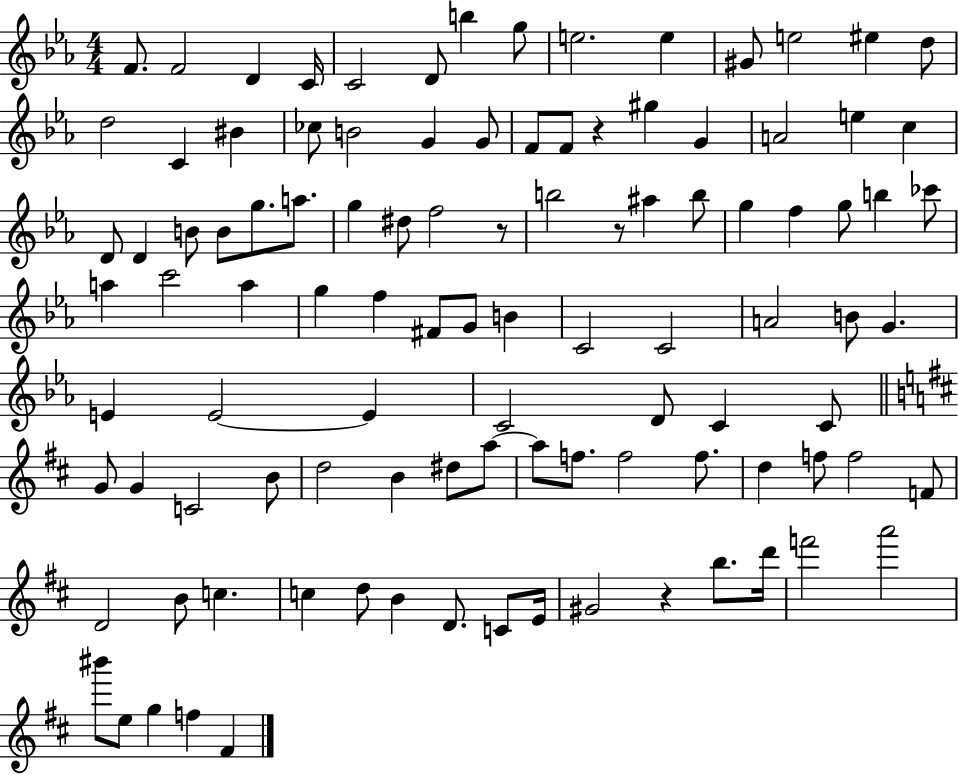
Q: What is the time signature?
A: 4/4